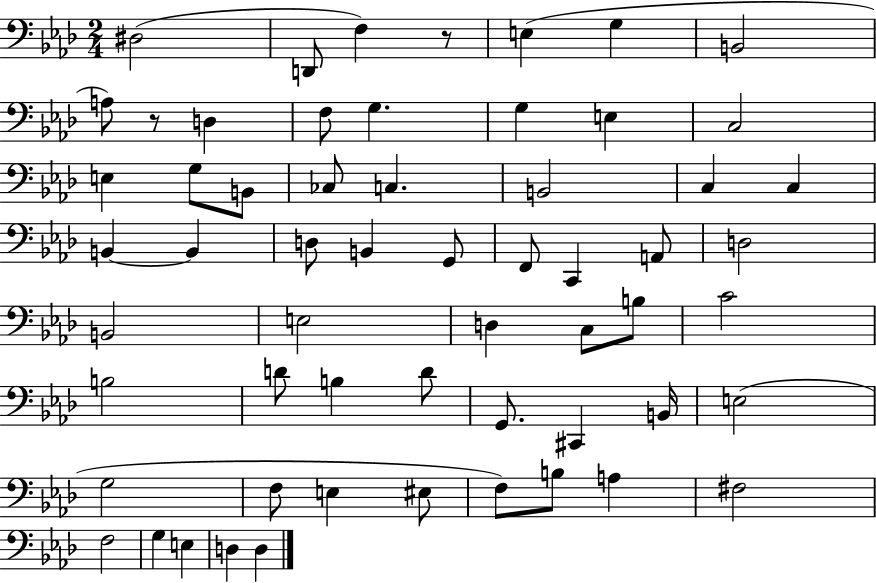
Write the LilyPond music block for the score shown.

{
  \clef bass
  \numericTimeSignature
  \time 2/4
  \key aes \major
  dis2( | d,8 f4) r8 | e4( g4 | b,2 | \break a8) r8 d4 | f8 g4. | g4 e4 | c2 | \break e4 g8 b,8 | ces8 c4. | b,2 | c4 c4 | \break b,4~ b,4 | d8 b,4 g,8 | f,8 c,4 a,8 | d2 | \break b,2 | e2 | d4 c8 b8 | c'2 | \break b2 | d'8 b4 d'8 | g,8. cis,4 b,16 | e2( | \break g2 | f8 e4 eis8 | f8) b8 a4 | fis2 | \break f2 | g4 e4 | d4 d4 | \bar "|."
}